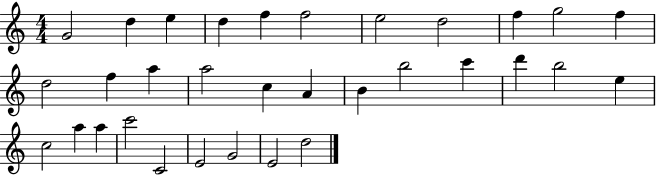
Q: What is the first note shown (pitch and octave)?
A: G4